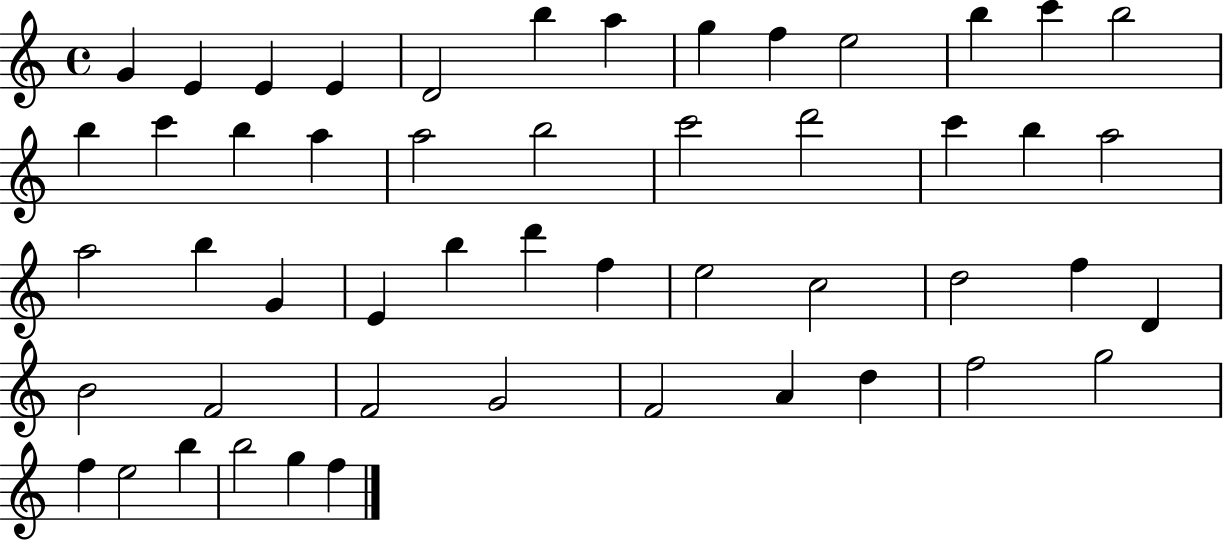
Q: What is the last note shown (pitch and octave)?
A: F5